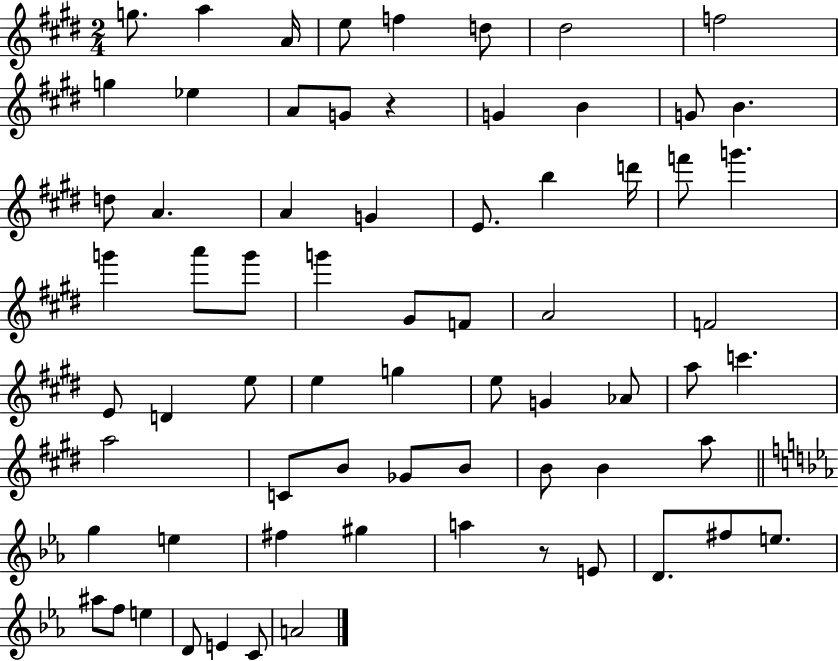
X:1
T:
M:2/4
L:1/8
K:E
=g3/2 a2 A/2 | e =f2 =d | d4 | =f4 |
=g2 _e2 | A =G z2 | =G2 B2 | =G B3 |
=d A3 | A2 =G2 | E3/2 b2 =d'/2 | =f' =g'3 |
=g'2 a' =g' | =g'2 ^G =F | A4 | =F4 |
E =D2 e | e2 =g2 | e =G2 _A | a =c'3 |
a4 | =C B _G B | B B2 a ||
K:Eb
g2 =e2 | ^f2 ^g2 | =a2 z =E | D3/2 ^f =e3/2 |
^a f =e2 | D =E2 C | =A4 |]